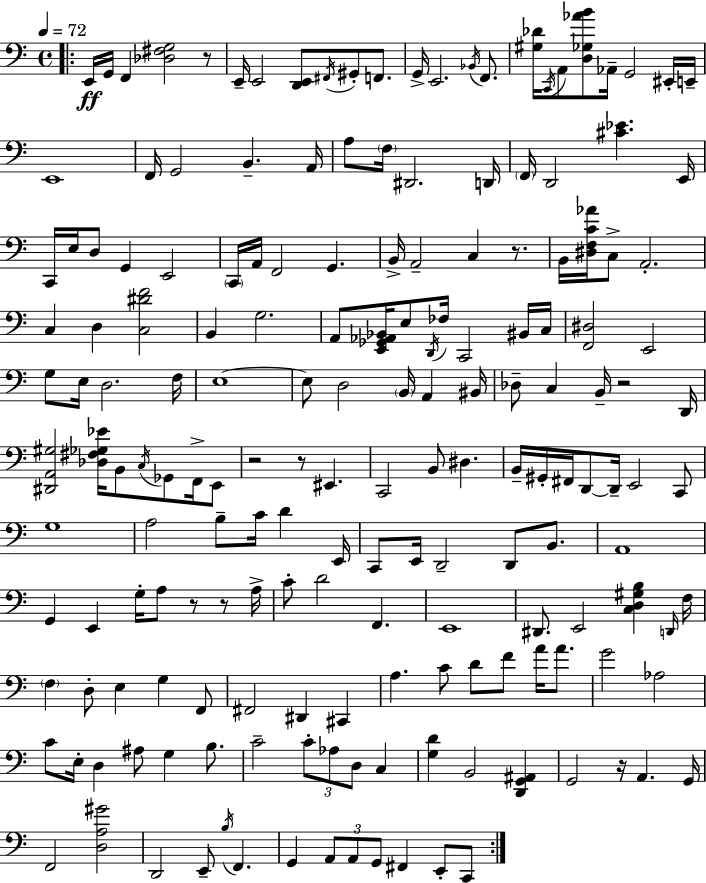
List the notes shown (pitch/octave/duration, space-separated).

E2/s G2/s F2/q [Db3,F#3,G3]/h R/e E2/s E2/h [D2,E2]/e {F#2/s} G#2/e F2/e. G2/s E2/h. {Bb2/s} F2/e. [G#3,Db4]/s {C2/s} A2/e [D3,Gb3,Ab4,B4]/e Ab2/s G2/h E#2/s E2/s E2/w F2/s G2/h B2/q. A2/s A3/e F3/s D#2/h. D2/s F2/s D2/h [C#4,Eb4]/q. E2/s C2/s E3/s D3/e G2/q E2/h C2/s A2/s F2/h G2/q. B2/s A2/h C3/q R/e. B2/s [D#3,F3,C4,Ab4]/s C3/e A2/h. C3/q D3/q [C3,D#4,F4]/h B2/q G3/h. A2/e [E2,Gb2,Ab2,Bb2]/s E3/e {D2/s} Fb3/s C2/h B#2/s C3/s [F2,D#3]/h E2/h G3/e E3/s D3/h. F3/s E3/w E3/e D3/h B2/s A2/q B#2/s Db3/e C3/q B2/s R/h D2/s [D#2,A2,G#3]/h [Db3,F#3,Gb3,Eb4]/s B2/e {C3/s} Gb2/e F2/s E2/e R/h R/e E#2/q. C2/h B2/e D#3/q. B2/s G#2/s F#2/s D2/e D2/s E2/h C2/e G3/w A3/h B3/e C4/s D4/q E2/s C2/e E2/s D2/h D2/e B2/e. A2/w G2/q E2/q G3/s A3/e R/e R/e A3/s C4/e D4/h F2/q. E2/w D#2/e. E2/h [C3,D3,G#3,B3]/q {D2/s} F3/s F3/q D3/e E3/q G3/q F2/e F#2/h D#2/q C#2/q A3/q. C4/e D4/e F4/e A4/s A4/e. G4/h Ab3/h C4/e E3/s D3/q A#3/e G3/q B3/e. C4/h 3(C4/e Ab3/e D3/e) C3/q [G3,D4]/q B2/h [D2,G2,A#2]/q G2/h R/s A2/q. G2/s F2/h [D3,A3,G#4]/h D2/h E2/e {B3/s} F2/q. G2/q 3(A2/e A2/e G2/e) F#2/q E2/e C2/e